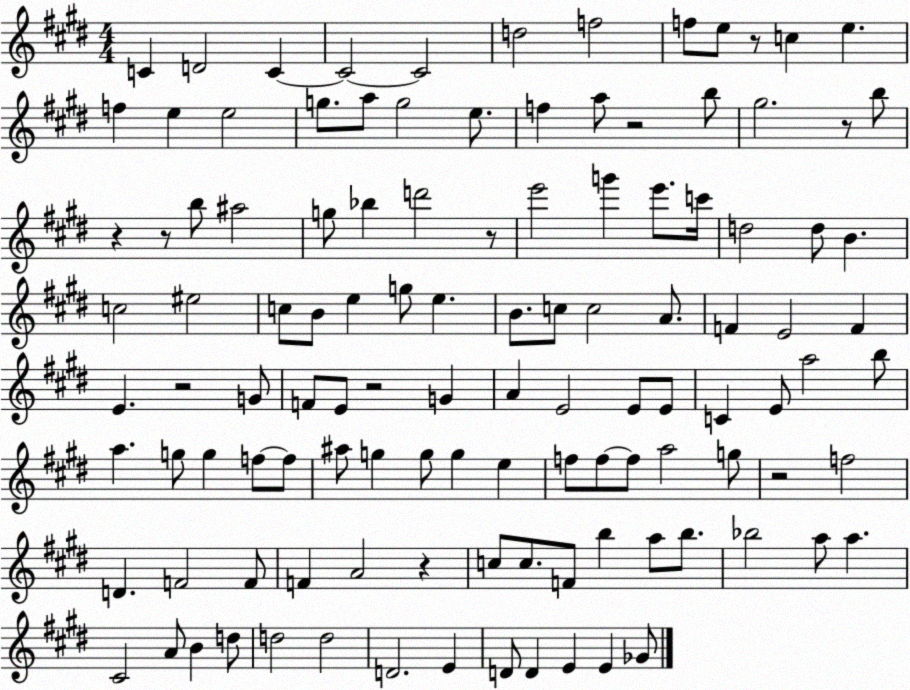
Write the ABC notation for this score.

X:1
T:
M:4/4
L:1/8
K:E
=C2 =D4 =C2- | =C4- =C4 | =d4 =f4 | =f e z =c2 e3 |
=f2 e2 e4 | =g3/2 a =g4 e3/2 | =f2 a z4 b | g6 z b |
z2 z b ^a4 | =g _b2 =d'4 z | e'4 =g'2 e'3/2 =c'/2 | =d4 =d B3 |
=c4 ^e4 | =c B e2 =g e3 | B3/2 =c =c4 A3/2 | =F2 E4 =F2 |
E3 z4 =G | =F E z4 =G2 | A2 E4 E E | =C2 E a4 b |
a3 =g =g2 =f- =f | ^a =g2 =g =g2 e2 | =f =f- =f a4 =g | z4 =f4 |
=D3 =F4 =F | =F2 A4 z2 | =c =c3/2 =F b2 a b3/2 | _b4 a a3 |
C4 A B2 =d | =d4 =d4 | =D6 E2 | =D =D2 E2 E2 _G |]